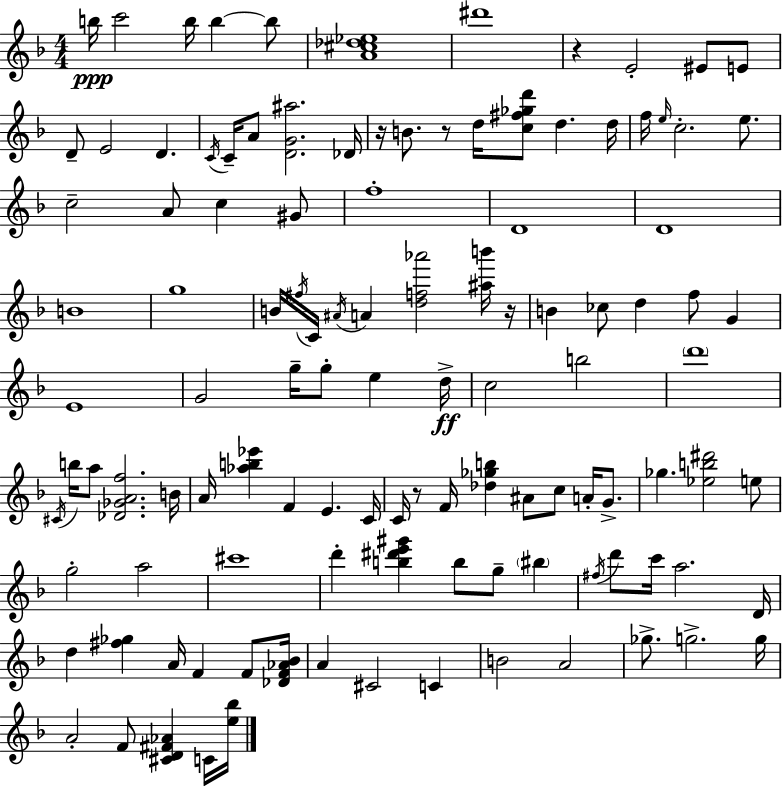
X:1
T:
M:4/4
L:1/8
K:Dm
!ppp!=b/2 c'4 =b/2 =b2- =b | [A^c_d_e]8 | ^d'8 | z2 .E4 ^E =E |
!tenuto!D E4 D3 | {/C/2} !tenuto!C/2 A [DG^a]6 _D/2 | z/2 =B3/2 z d/2 [c^f_gd'] d3 d/2 | f/2 {e/2} .c6 e3/2 |
!tenuto!c4 A c2 ^G | .f8 | D8 | D8 |
=B8 | g8 | =B/2 {/^f/2} C/2 {/^A/2} =A2 [d=f_a']4 [^a=b']/2 z/2 | =B2 _c d2 f G2 |
E8 | G4 !tenuto!g/2 .g e2 !ff!!accent!d/2 | c4 =b4 | d'8 |
{/^C/2} =b/2 a [_D_GAf]6 =B/2 | A/2 [_a=b_e']2 F2 =E3 C/2 | C/2 z F/2 [_d_g=b]2 ^A c .=A/2 !accent!=G3/2 | _g3 [_e=b^d']4 =e |
.g4 a4 | ^c'8 | .d'2 [=b^d'e'^g']2 =b !tenuto!=g ^b2 | {/^f/2} d' c'/2 a6 D/2 |
d2 [^f_g]2 A/2 =F2 =F [_D=F_AB]/2 | A2 ^C4 =C2 | =B4 A4 | !accent!_g3/2 !accent!=g6 =g/2 |
.A4 F [^CD^F_A]2 =C/2 [eb]/2 |]